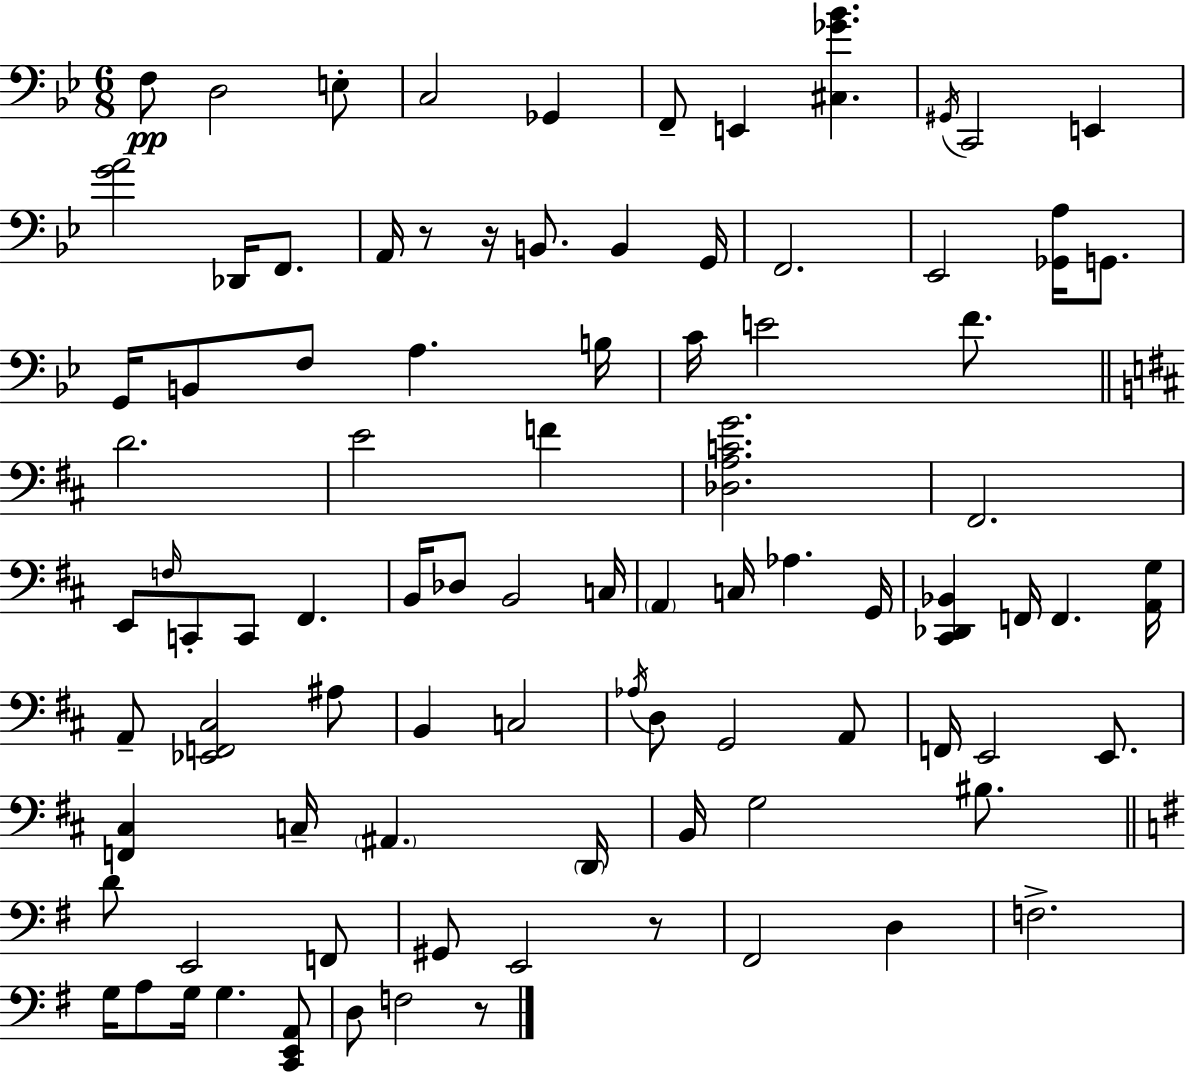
{
  \clef bass
  \numericTimeSignature
  \time 6/8
  \key g \minor
  f8\pp d2 e8-. | c2 ges,4 | f,8-- e,4 <cis ges' bes'>4. | \acciaccatura { gis,16 } c,2 e,4 | \break <g' a'>2 des,16 f,8. | a,16 r8 r16 b,8. b,4 g,16 | f,2. | ees,2 <ges, a>16 g,8. | \break g,16 b,8 f8 a4. b16 | c'16 e'2 f'8. | \bar "||" \break \key b \minor d'2. | e'2 f'4 | <des a c' g'>2. | fis,2. | \break e,8 \grace { f16 } c,8-. c,8 fis,4. | b,16 des8 b,2 c16 | \parenthesize a,4 c16 aes4. g,16 | <cis, des, bes,>4 f,16 f,4. <a, g>16 | \break a,8-- <ees, f, cis>2 ais8 | b,4 c2 | \acciaccatura { aes16 } d8 g,2 a,8 | f,16 e,2 e,8. | \break <f, cis>4 c16-- \parenthesize ais,4. \parenthesize d,16 | b,16 g2 bis8. | \bar "||" \break \key g \major d'8 e,2 f,8 | gis,8 e,2 r8 | fis,2 d4 | f2.-> | \break g16 a8 g16 g4. <c, e, a,>8 | d8 f2 r8 | \bar "|."
}